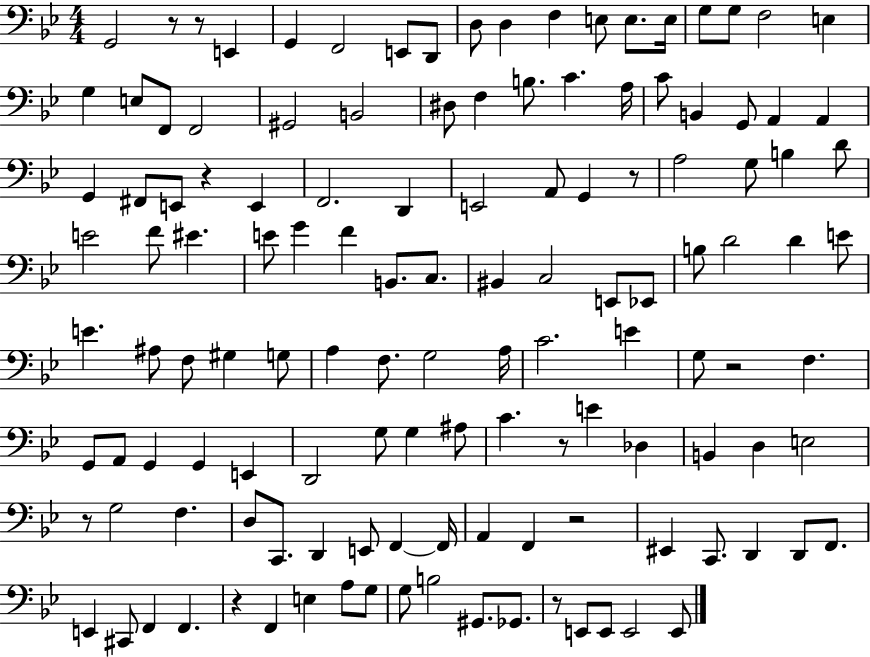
{
  \clef bass
  \numericTimeSignature
  \time 4/4
  \key bes \major
  g,2 r8 r8 e,4 | g,4 f,2 e,8 d,8 | d8 d4 f4 e8 e8. e16 | g8 g8 f2 e4 | \break g4 e8 f,8 f,2 | gis,2 b,2 | dis8 f4 b8. c'4. a16 | c'8 b,4 g,8 a,4 a,4 | \break g,4 fis,8 e,8 r4 e,4 | f,2. d,4 | e,2 a,8 g,4 r8 | a2 g8 b4 d'8 | \break e'2 f'8 eis'4. | e'8 g'4 f'4 b,8. c8. | bis,4 c2 e,8 ees,8 | b8 d'2 d'4 e'8 | \break e'4. ais8 f8 gis4 g8 | a4 f8. g2 a16 | c'2. e'4 | g8 r2 f4. | \break g,8 a,8 g,4 g,4 e,4 | d,2 g8 g4 ais8 | c'4. r8 e'4 des4 | b,4 d4 e2 | \break r8 g2 f4. | d8 c,8. d,4 e,8 f,4~ f,16 | a,4 f,4 r2 | eis,4 c,8. d,4 d,8 f,8. | \break e,4 cis,8 f,4 f,4. | r4 f,4 e4 a8 g8 | g8 b2 gis,8. ges,8. | r8 e,8 e,8 e,2 e,8 | \break \bar "|."
}